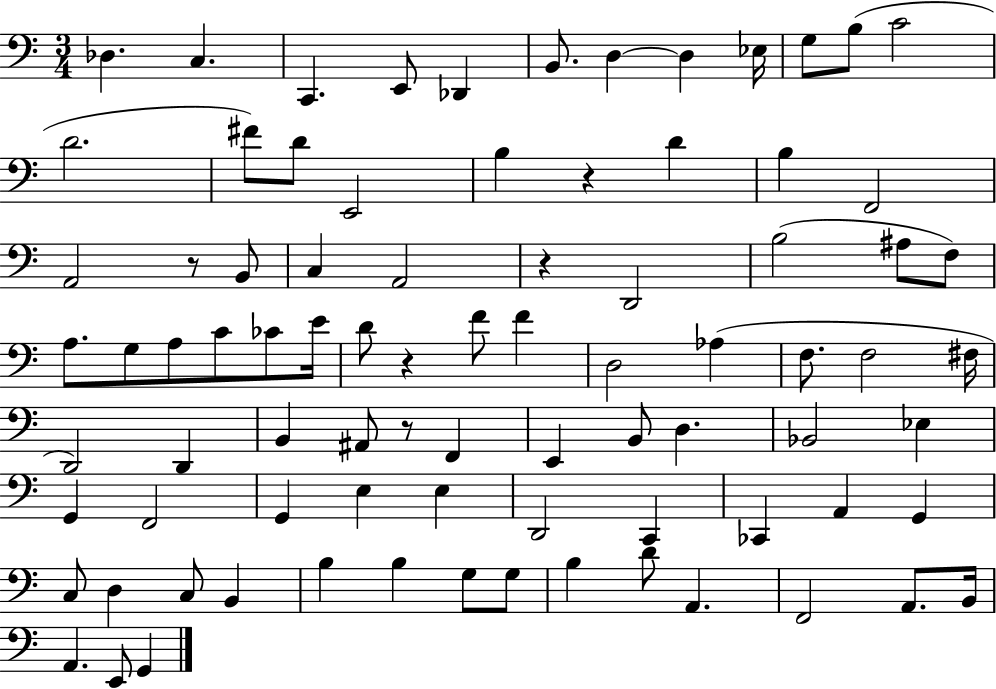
Db3/q. C3/q. C2/q. E2/e Db2/q B2/e. D3/q D3/q Eb3/s G3/e B3/e C4/h D4/h. F#4/e D4/e E2/h B3/q R/q D4/q B3/q F2/h A2/h R/e B2/e C3/q A2/h R/q D2/h B3/h A#3/e F3/e A3/e. G3/e A3/e C4/e Cb4/e E4/s D4/e R/q F4/e F4/q D3/h Ab3/q F3/e. F3/h F#3/s D2/h D2/q B2/q A#2/e R/e F2/q E2/q B2/e D3/q. Bb2/h Eb3/q G2/q F2/h G2/q E3/q E3/q D2/h C2/q Cb2/q A2/q G2/q C3/e D3/q C3/e B2/q B3/q B3/q G3/e G3/e B3/q D4/e A2/q. F2/h A2/e. B2/s A2/q. E2/e G2/q